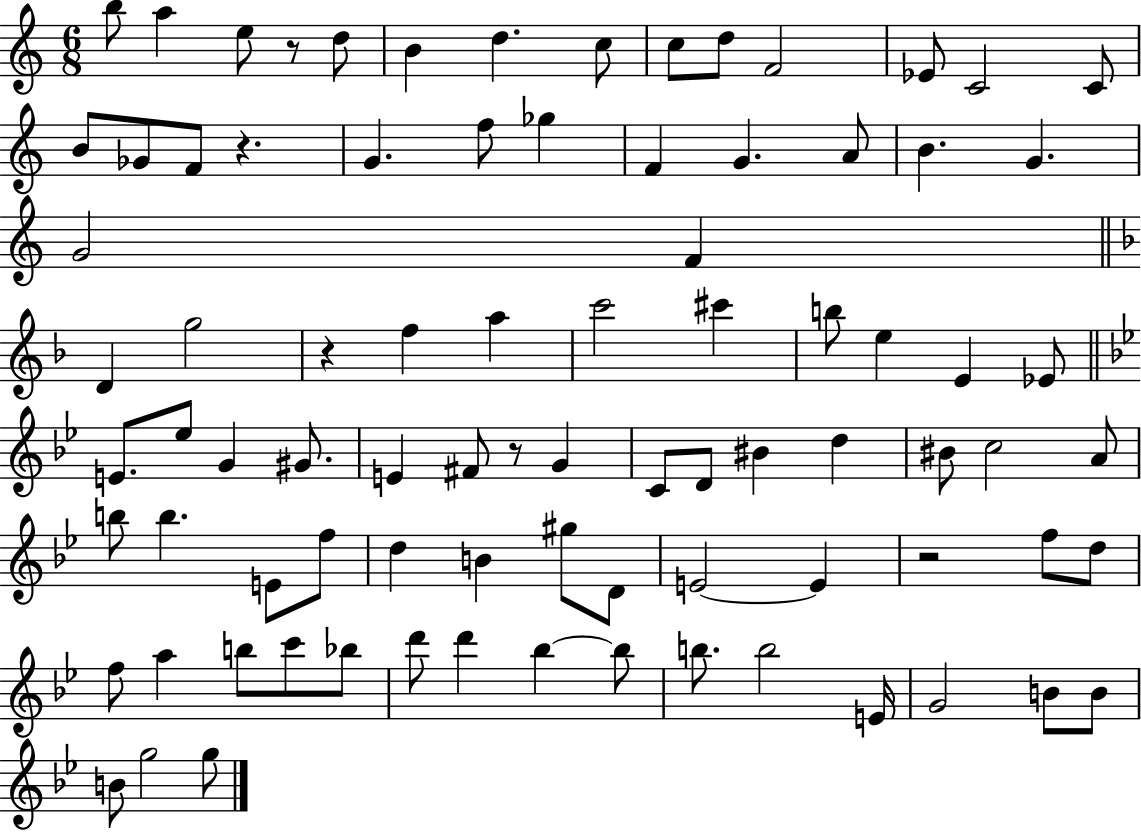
X:1
T:
M:6/8
L:1/8
K:C
b a2 e z d | B2 d3 c | c d F4 | _E C4 C |
B _G F z3 | G3 f _g2 | F2 G3 A | B3 G3 |
G4 F2 ||
K:F
D2 g4 | z2 f2 a2 | c'4 ^c'2 | =b e2 E2 _E ||
K:Bb
=E3/2 _e G2 ^G3/2 | =E2 ^F z G2 | C D ^B2 d2 | ^B c4 A |
=b =b3 =E f | d2 =B2 ^g D | =E4- =E2 | z4 f d |
f a2 =b c' _b | d' d'2 b2- b | =b3/2 =b4 =E/2 | G4 =B =B |
=B g4 g |]